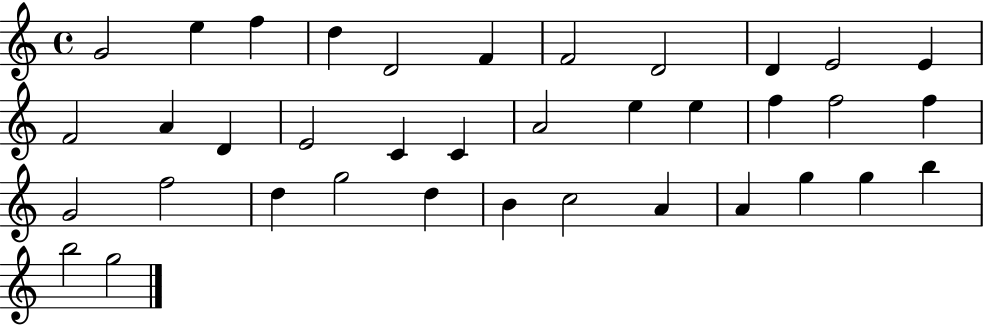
G4/h E5/q F5/q D5/q D4/h F4/q F4/h D4/h D4/q E4/h E4/q F4/h A4/q D4/q E4/h C4/q C4/q A4/h E5/q E5/q F5/q F5/h F5/q G4/h F5/h D5/q G5/h D5/q B4/q C5/h A4/q A4/q G5/q G5/q B5/q B5/h G5/h